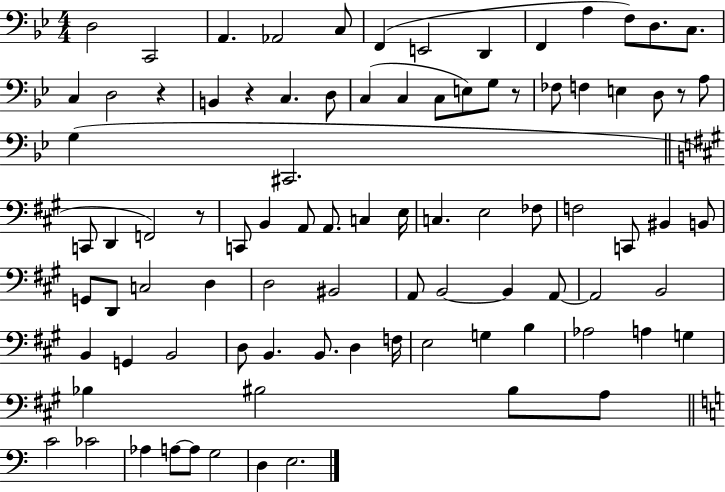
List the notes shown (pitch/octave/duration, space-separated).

D3/h C2/h A2/q. Ab2/h C3/e F2/q E2/h D2/q F2/q A3/q F3/e D3/e. C3/e. C3/q D3/h R/q B2/q R/q C3/q. D3/e C3/q C3/q C3/e E3/e G3/e R/e Fb3/e F3/q E3/q D3/e R/e A3/e G3/q C#2/h. C2/e D2/q F2/h R/e C2/e B2/q A2/e A2/e. C3/q E3/s C3/q. E3/h Fb3/e F3/h C2/e B#2/q B2/e G2/e D2/e C3/h D3/q D3/h B#2/h A2/e B2/h B2/q A2/e A2/h B2/h B2/q G2/q B2/h D3/e B2/q. B2/e. D3/q F3/s E3/h G3/q B3/q Ab3/h A3/q G3/q Bb3/q B#3/h B#3/e A3/e C4/h Cb4/h Ab3/q A3/e A3/e G3/h D3/q E3/h.